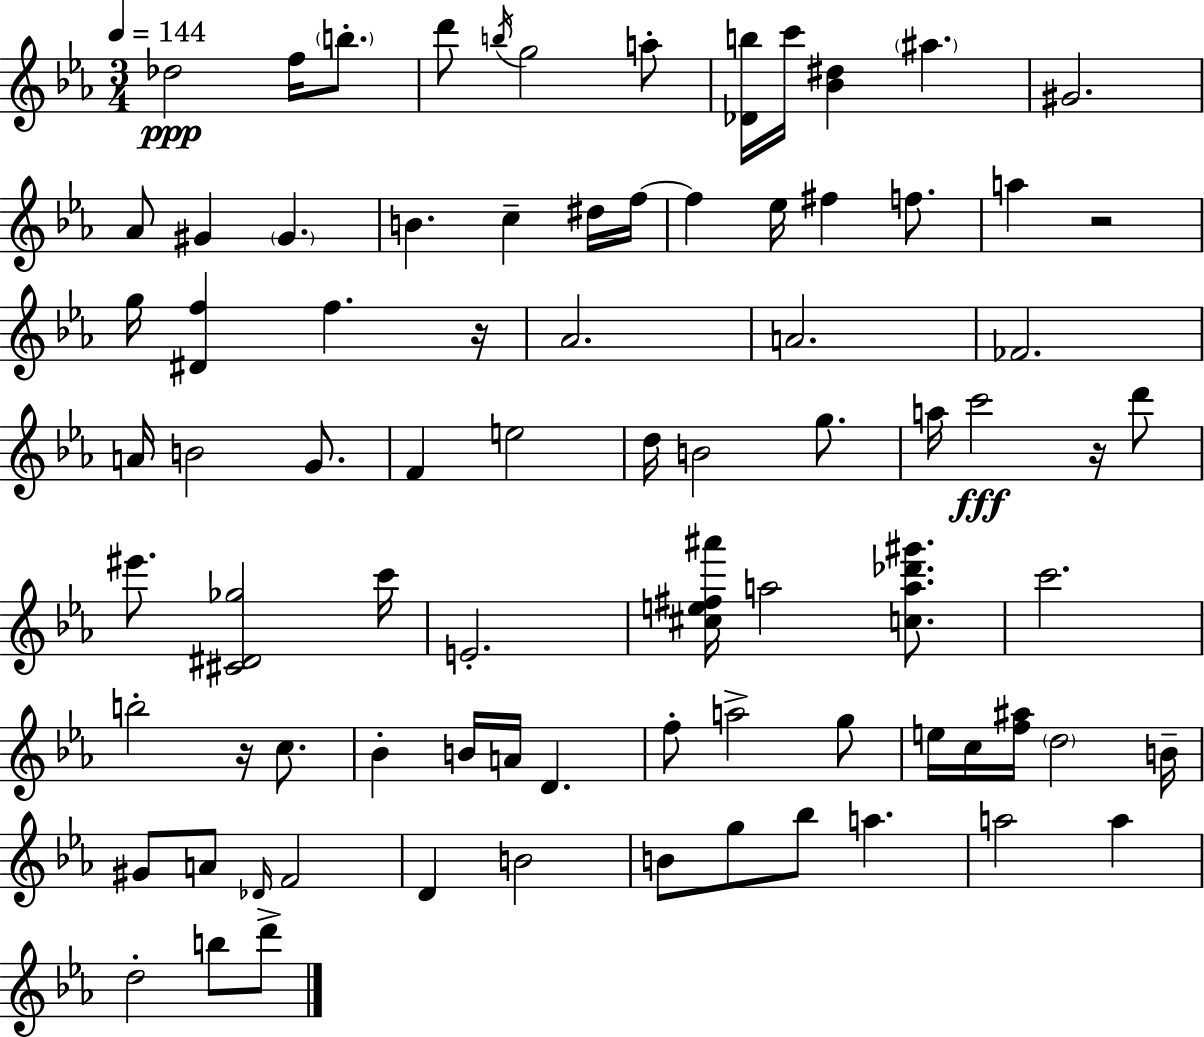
X:1
T:
M:3/4
L:1/8
Q:1/4=144
K:Cm
!ppp!_d4 f/2 .=b3/2 | d' {/=b/2} g4 .=a | [_D=b]/2 c'/2 [_B^d]2 ^a3 | ^G6 |
A ^G2 ^G3 | =B3 !tenuto!c2 ^d/2 f/2- | f2 e/2 ^f2 =f3/2 | =a2 z4 |
g/2 [^Df]2 f3 z/2 | A6 | =A6 | _F6 |
=A/2 =B4 G3/2 | F2 =e4 | d/2 =B4 g3/2 | =a/2 !fff!c'4 z/2 d' |
^e'3/2 [^C^D_g]4 =c'/2 | .=E6 | [^c=e^f^a']/2 =a4 [=c=a_d'^g']3/2 | c'6 |
.=b4 z/2 c3/2 | .B2 =B/2 =A/2 D3 | .f !accent!=a4 g | =e/2 c/2 [f^a]/2 d4 !tenuto!=B/2 |
^G =A {_D/2} F4 | D2 =B4 | =B g _b =a3 | =a4 =a2 |
.d4 =b !accent!d' |]